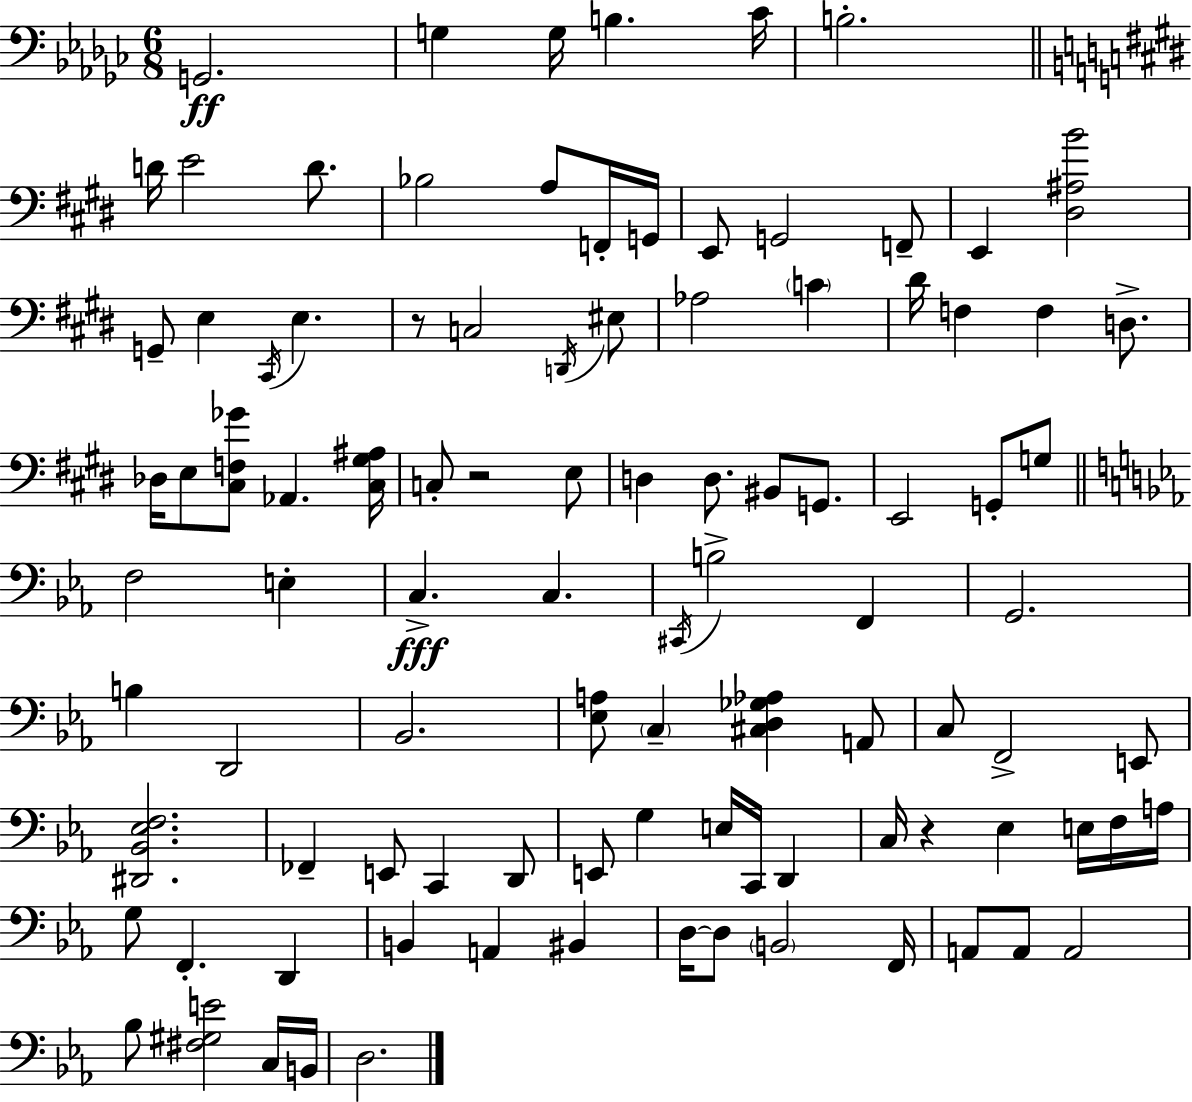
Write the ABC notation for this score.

X:1
T:
M:6/8
L:1/8
K:Ebm clef=bass
!ff!=G,,6 | =G,2 =G,/2 =B,3 C/2 | .=B,6 ||
K:E clef=bass
=D/2 E4 =D3/2 | _B,4 A, .=F,,/2 =G,,/2 | E,, =G,,4 !tenuto!=F,, | E,,2 [D,^A,B]4 |
!tenuto!=G,, E,2 {/C,,/2} E,3 | z =C,4 {/=D,,/2} ^E, | _A,4 =C2 | D/2 =F,2 =F,2 !accent!=D,3/2 |
_D,/2 E, [C,=F,_G] _A,,3 [C,^G,^A,]/2 | .=C, z4 E, | =D,2 =D,3/2 ^B,, =G,,3/2 | E,,4 .=G,, =G, ||
K:Eb clef=bass
F,4 .=E,2 | !fff!!accent!C,3 C,3 | {/^C,,/2} !accent!=B,4 F,,2 | G,,6 |
=B,2 D,,4 | B,,6 | [E,=A,] !tenuto!C,2 [^C,D,_G,_A,]2 =A,, | C, !accent!F,,4 =E,, |
[^D,,B,,E,F,]6 | !tenuto!_F,,2 =E,, C,,2 D,, | =E,, G,2 =E,/2 C,,/2 D,,2 | C,/2 z2 E,2 =E,/2 F,/2 =A,/2 |
G, .F,,3 D,,2 | =B,,2 =A,,2 ^B,,2 | D,/2- D, =B,,4 F,,/2 | =A,, =A,, =A,,4 |
B, [^F,^G,=E]4 C,/2 =B,,/2 | D,6 |]